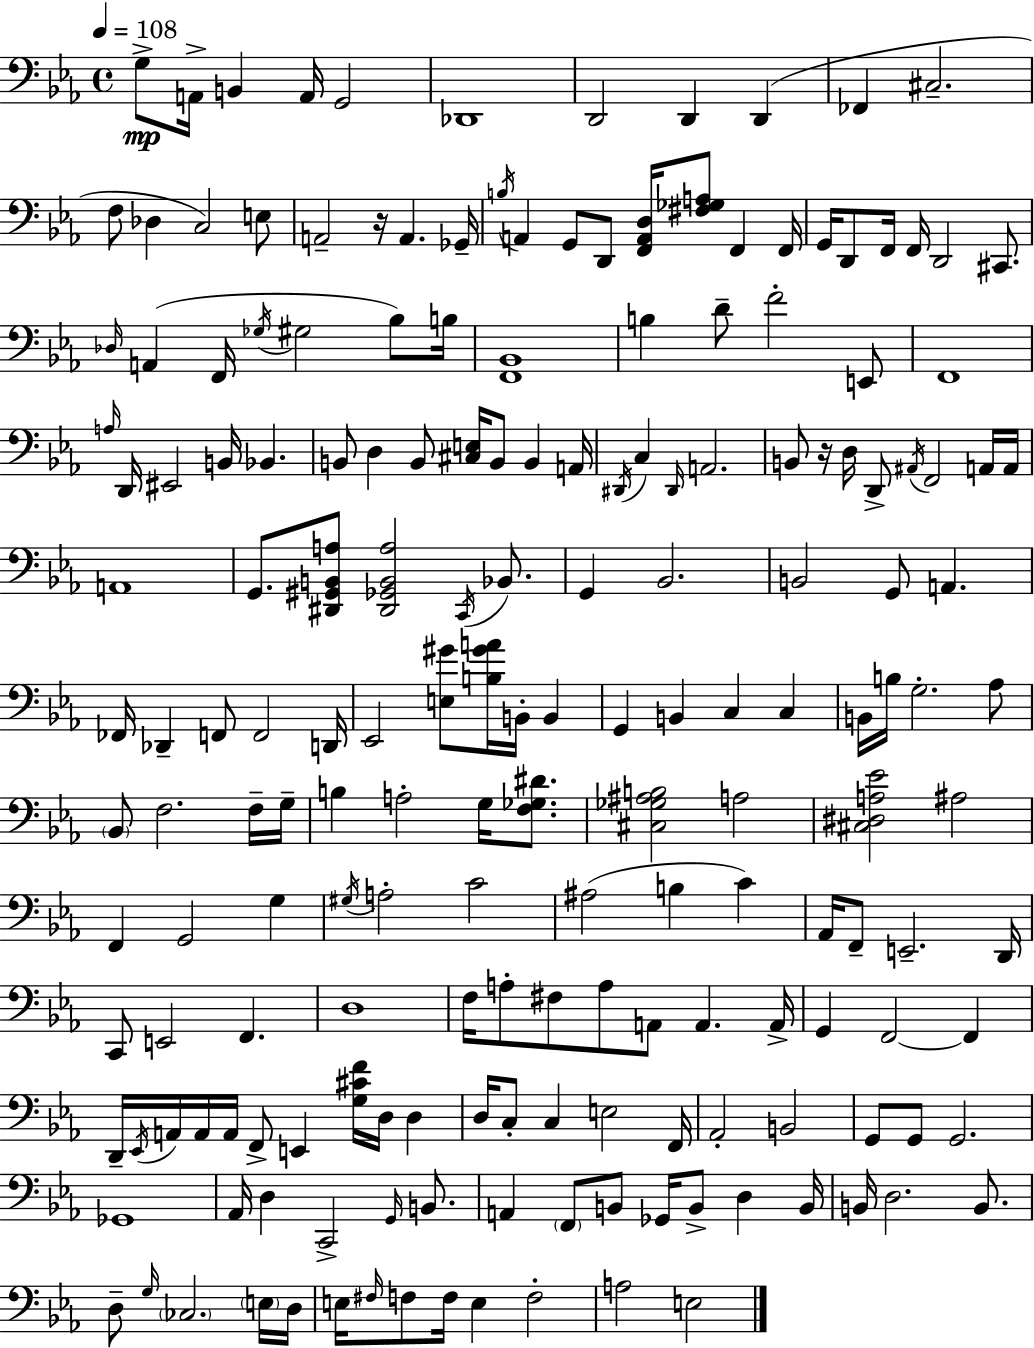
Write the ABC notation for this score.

X:1
T:
M:C
L:1/8
Q:1/4=108
K:Eb clef=bass
!mp!!accent!G, !accent!=A,,/2 =B,,2 =A,,/2 G,,4 | _D,,8 | D,,4 D,,2 (D,,2 | _F,,2 !tenuto!^C,6 |
F, _D,2 C,4) =E, | !tenuto!=A,,4 z/2 =A,,3 !tenuto!_G,,/2 | {/=B,/2} =A,,2 G,, D,, [F,,=A,,D,]/2 [^F,_G,=A,] =F,,2 =F,,/2 | G,,/2 D,, F,,/2 F,,/2 D,,4 ^C,,3/2 |
{_D,/2} (=A,,2 F,,/2 {/_G,/2} ^G,4 B,) =B,/2 | [F,,B,,]8 | =B,2 !tenuto!D .F4 =E,, | F,,8 |
{=A,/2} D,,/2 ^E,,4 =B,,/2 _B,,3 | =B,, D,2 =B,, [^C,=E,]/2 =B,, =B,,2 =A,,/2 | {/^D,,/2} C,2 {^D,,/2} =A,,6 | =B,, z/2 D,/2 !accent!D,, {/^A,,/2} F,,4 =A,,/2 =A,,/2 |
=A,,8 | G,,3/2 [^D,,^G,,=B,,=A,] [^D,,_G,,=B,,=A,]4 {/C,,/2} _B,,3/2 | G,,2 B,,6 | =B,,4 G,, =A,,3 |
_F,,/2 !tenuto!_D,,2 =F,, =F,,4 =D,,/2 | E,,4 [=E,^G] [=B,^G=A]/2 .=B,,/2 =B,,2 | G,,2 =B,,2 C,2 C,2 | =B,,/2 =B,/2 .G,6 A, |
B,, F,6 !tenuto!F,/2 !tenuto!G,/2 | =B,2 .=A,4 G,/2 [F,_G,^D]3/2 | [^C,_G,^A,=B,]4 =A,4 | [^C,^D,=A,E]4 ^A,4 |
F,,2 G,,4 G,2 | {/^G,/2} .=A,4 C4 | (^A,4 =B,2 C2) | A,,/2 !tenuto!F,, !tenuto!=E,,6 D,,/2 |
C,, =E,,4 F,,3 | D,8 | F,/2 .=A, ^F, =A, =A,, =A,,3 !accent!=A,,/2 | G,,2 F,,4- F,,2 |
!tenuto!D,,/2 {/E,,/2} =A,,/2 =A,,/2 =A,,/2 !accent!F,, =E,,2 [G,^CF]/2 D,/2 D,2 | D,/2 .C, C,2 =E,4 F,,/2 | .A,,4 =B,,4 | G,, G,, G,,6 |
_G,,8 | A,,/2 D,2 !accent!C,,4 {G,,/2} =B,,3/2 | =A,,2 F,, =B,, _G,,/2 !accent!=B,, D,2 =B,,/2 | =B,,/2 D,6 =B,,3/2 |
!tenuto!D, {G,/2} _C,6 =E,/2 D,/2 | =E,/2 {^F,/2} =F, =F,/2 =E,2 .=F,4 | =A,4 =E,4 |]